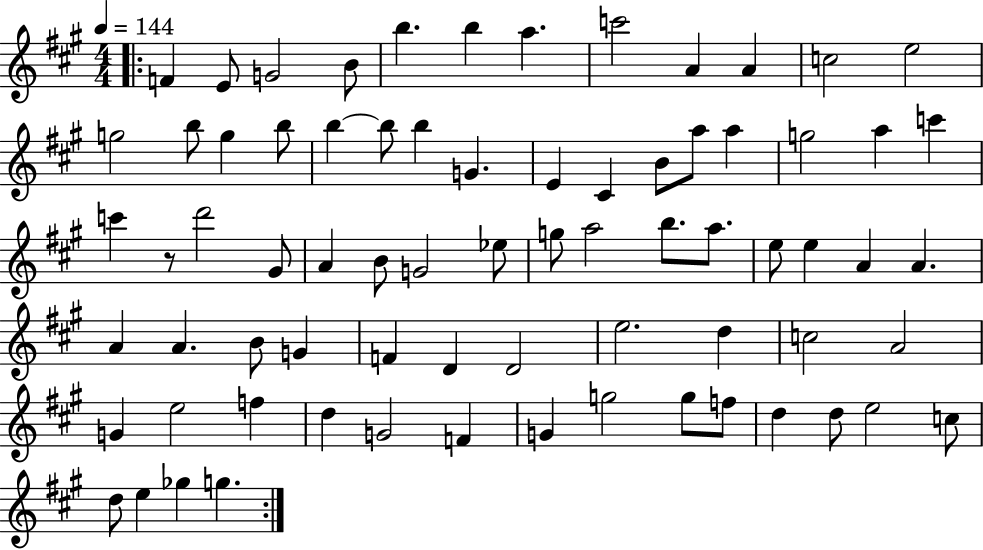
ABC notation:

X:1
T:
M:4/4
L:1/8
Q:1/4=144
K:A
|: =F2 E =G4 B | b3 b2 a3 | =c'4 A2 A2 | =c4 e4 |
=g4 b =g2 b | b2- b b2 =G3 | E2 C2 B a a2 | =g4 a2 =c'2 |
=c'2 z d'4 G | A2 B =G4 _e | =g a4 b3/2 a3/2 | e e2 A2 A3 |
A2 A3 B =G2 | =F2 D2 D4 | e6 d2 | =c4 A4 |
=G2 e4 =f2 | d2 =G4 =F2 | =G2 =g4 =g =f | d2 d e4 =c |
d e2 _g2 =g3 :|